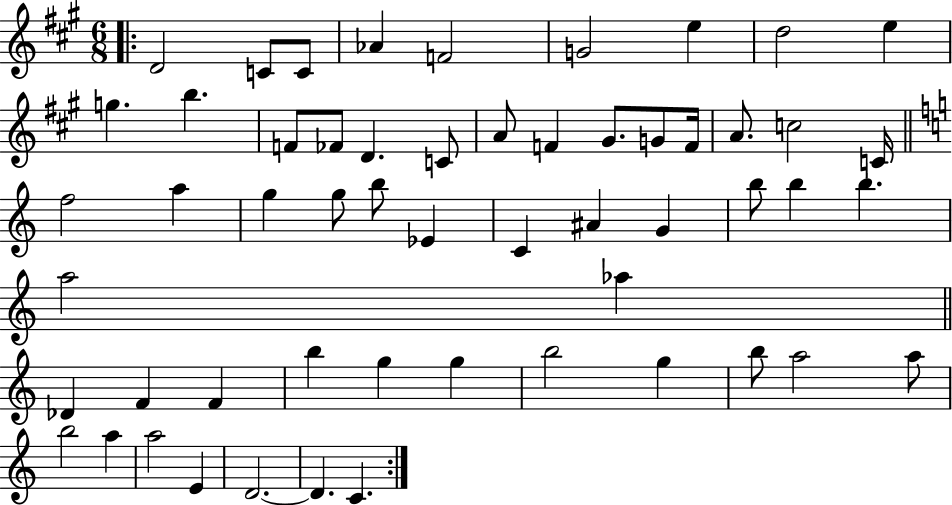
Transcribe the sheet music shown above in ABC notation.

X:1
T:
M:6/8
L:1/8
K:A
|: D4 =C =C | _A2 =F4 | =G4 e2 | d4 e2 |
=g3 b3 | =F _F D3 =C | A =F2 G3/2 =G =F/2 | A3/2 =c4 =C/2 ||
K:C
f4 a2 | g2 g b _E2 | C2 ^A2 G2 | b b2 b3 |
a4 _a2 ||
K:Am
_D2 F2 F2 | b2 g2 g2 | b4 g2 | b a4 a |
b4 a2 | a4 E2 | D6- | D3 C3 :|